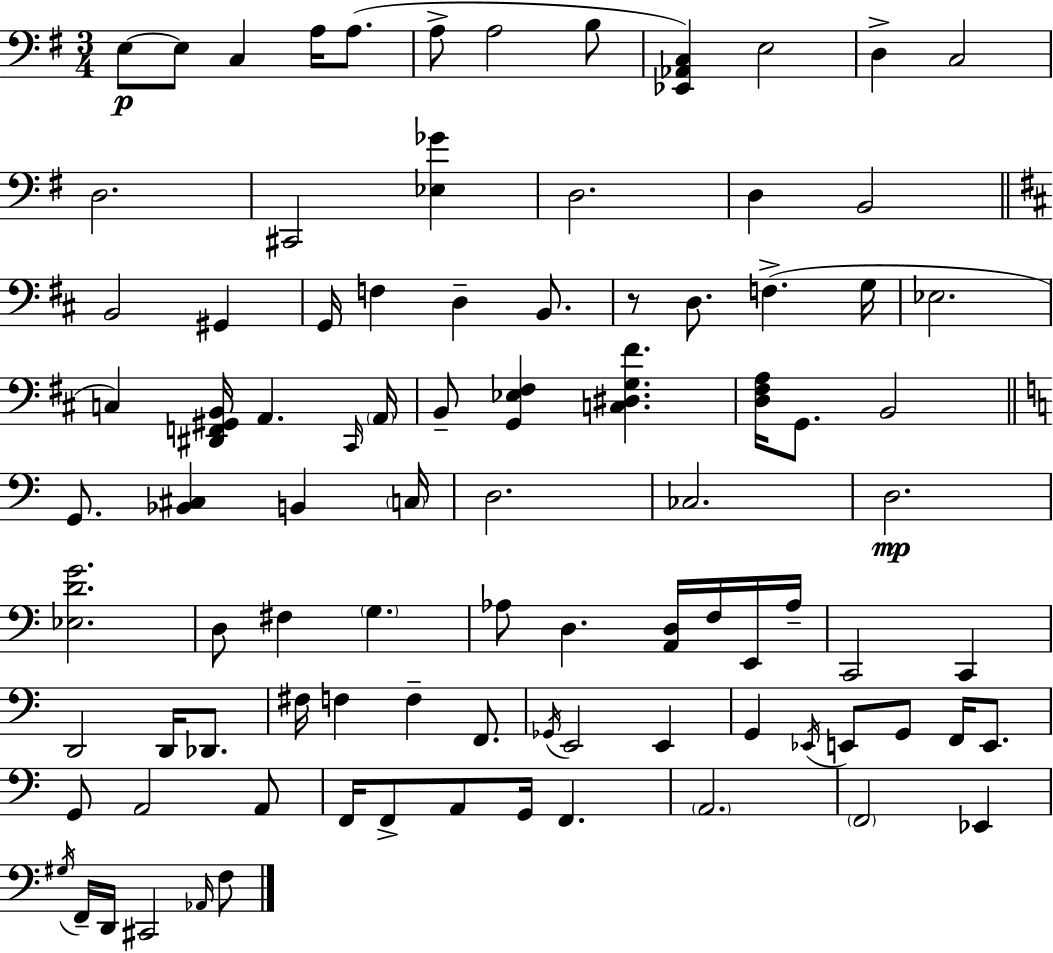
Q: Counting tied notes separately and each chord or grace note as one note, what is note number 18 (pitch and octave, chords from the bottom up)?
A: B2